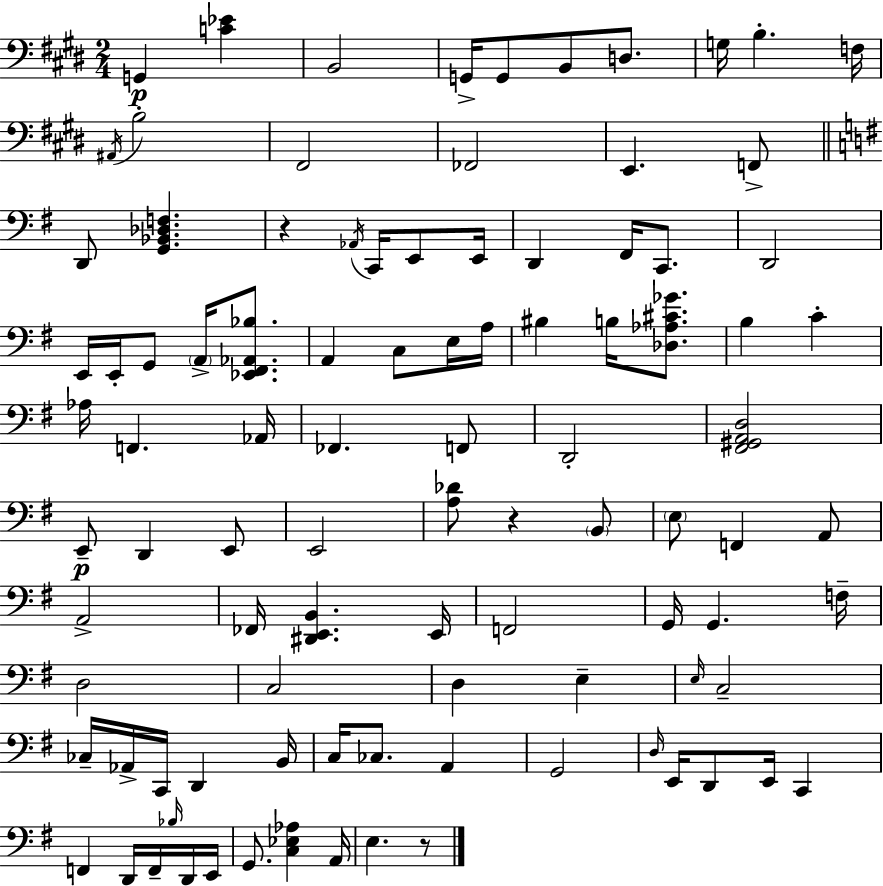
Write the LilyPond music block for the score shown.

{
  \clef bass
  \numericTimeSignature
  \time 2/4
  \key e \major
  g,4\p <c' ees'>4 | b,2 | g,16-> g,8 b,8 d8. | g16 b4.-. f16 | \break \acciaccatura { ais,16 } b2-. | fis,2 | fes,2 | e,4. f,8-> | \break \bar "||" \break \key g \major d,8 <g, bes, des f>4. | r4 \acciaccatura { aes,16 } c,16 e,8 e,16 | d,4 fis,16 c,8. | d,2 | \break e,16 e,16-. g,8 \parenthesize a,16-> <ees, fis, aes, bes>8. | a,4 c8 e16 a16 | bis4 b16 <des aes cis' ges'>8. | b4 c'4-. | \break aes16 f,4. aes,16 | fes,4. f,8 | d,2-. | <fis, gis, a, d>2 | \break e,8--\p d,4 e,8 | e,2 | <a des'>8 r4 \parenthesize b,8 | \parenthesize e8 f,4 a,8 | \break a,2-> | fes,16 <dis, e, b,>4. e,16 | f,2 | g,16 g,4. f16-- | \break d2 | c2 | d4 e4-- | \grace { e16 } c2-- | \break ces16-- aes,16-> c,16 d,4 b,16 | c16 ces8. a,4 | g,2 | \grace { d16 } e,16 d,8 e,16 c,4 | \break f,4 d,16 f,16-- \grace { bes16 } d,16 e,16 | g,8. <c ees aes>4 a,16 | e4. r8 | \bar "|."
}